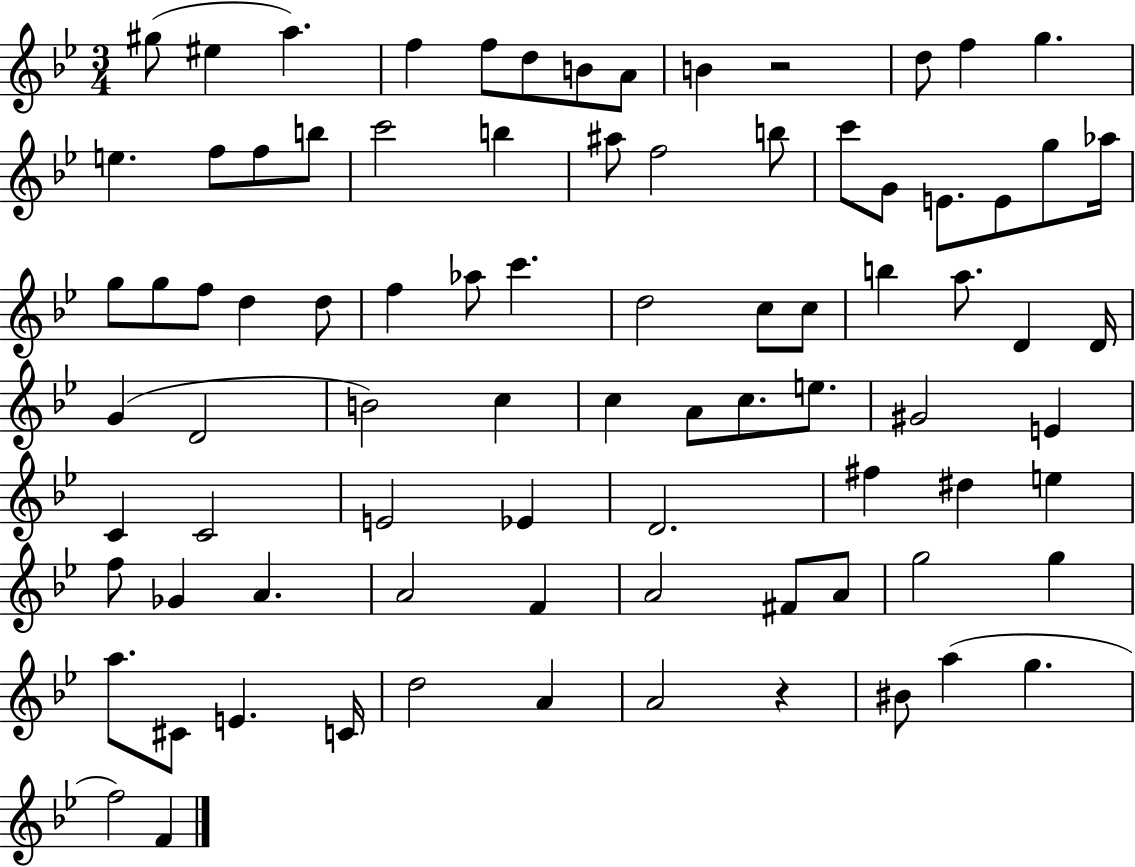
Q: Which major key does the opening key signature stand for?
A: Bb major